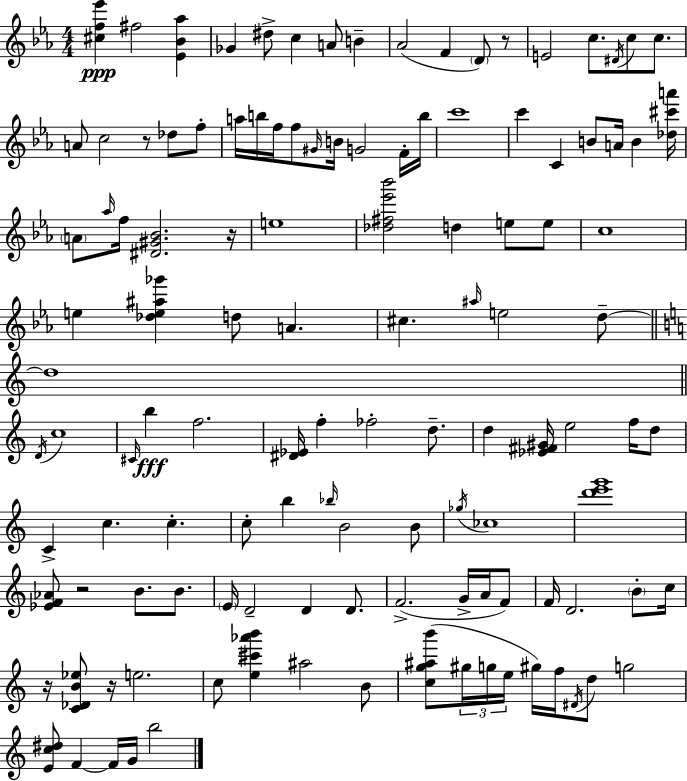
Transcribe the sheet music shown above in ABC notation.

X:1
T:
M:4/4
L:1/8
K:Eb
!ppp![^cfe']2 ^f4 [EBa]2 | _G2 !accent!^d c2 =A !tenuto!=B2 | (A4 F2 D) z | =E4 c3/2 {/^D/2} c c3/2 |
=A c4 z _d .f | =a/2 =b/2 f/2 f {^G/2} =B/2 =G4 .F/2 =b/2 | c'8 | c'2 C2 =B =A/2 =B2 [_d^c'=a']/2 |
=A {_a/2} f/2 [^D^GB]6 z/2 | =e8 | [_d^fe'b']4 =d2 =e =e | c8 |
=e2 [_d=e^a_g']2 =d =A3 | ^c3 {^a/2} =e4 !tenuto!d- ||
K:C
d8 ||
K:C
{/D/2} c8 | {^C/2} !fff!b2 f6 | [^D_E]/2 .f2 ._f4 !tenuto!=d3/2 | d2 [_E^F^G]/2 =e4 =f/2 d |
!accent!C2 c3 .c3 | .c b2 {_b/2} =B4 =B | {/_g/2} _c8 | [d'e'g']8 |
[_EF_A] z4 B3/2 B3/2 | E/2 !tenuto!D4 D2 D3/2 | (!accent!F6 !accent!G/2 A/2 F) | F/2 D6 .B c/2 |
z/2 [C_DB_e] z/2 =e6 | c [e^c'_a'b']2 ^a4 B | ([cg^ab'] (3^g/2 =g/2 e/2 ^g/2) f/2 {/^D/2} =d =g4 | [Ec^d] F2- F/2 G/2 b4 |]